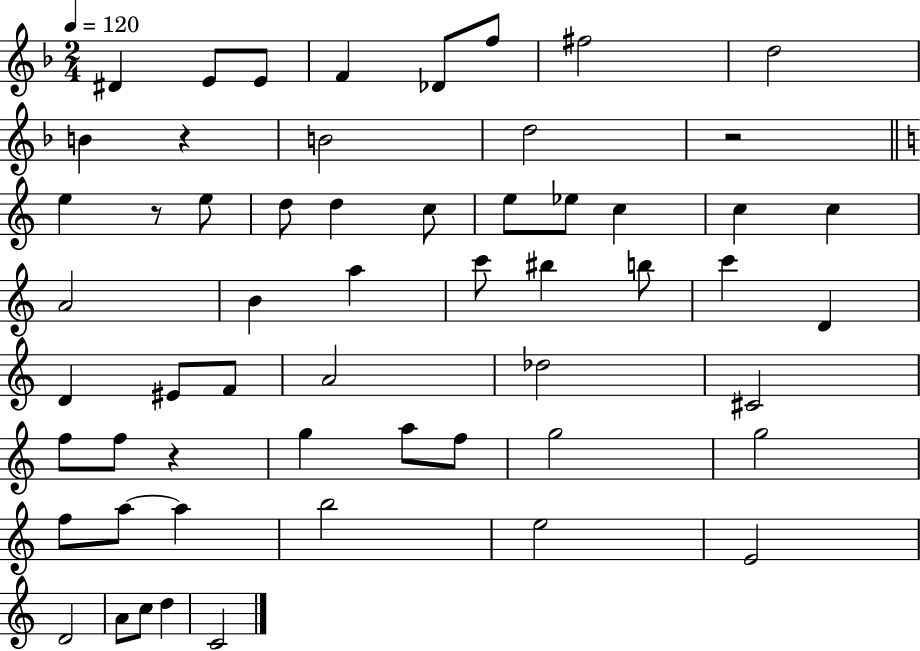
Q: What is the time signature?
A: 2/4